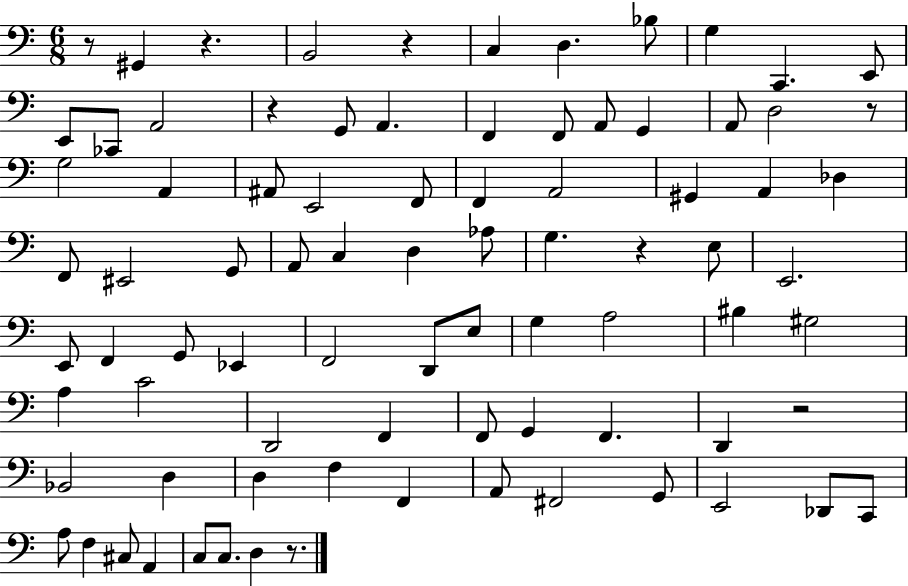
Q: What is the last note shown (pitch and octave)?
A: D3